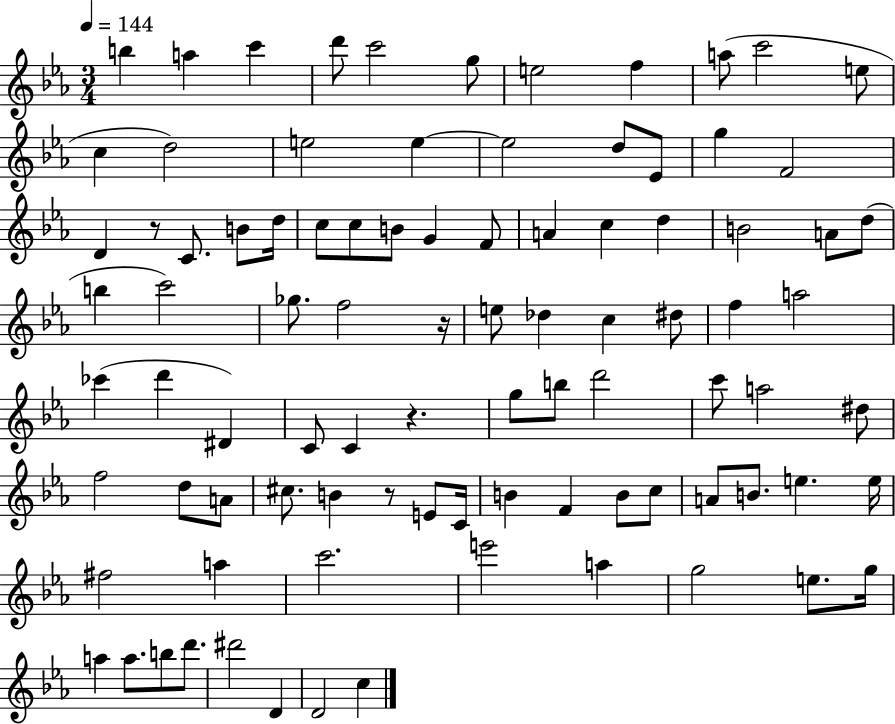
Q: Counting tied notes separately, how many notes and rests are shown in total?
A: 91